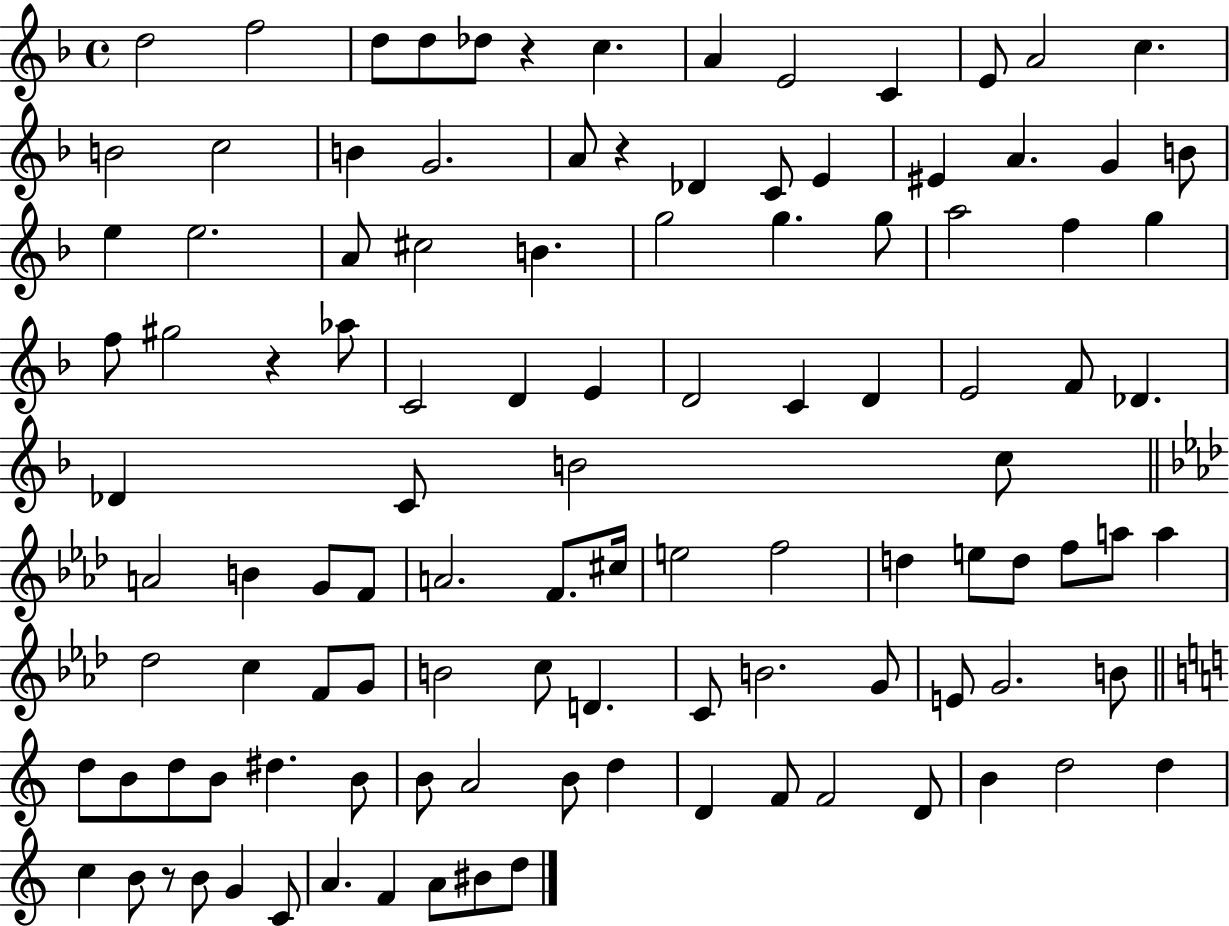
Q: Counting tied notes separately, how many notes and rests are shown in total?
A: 110